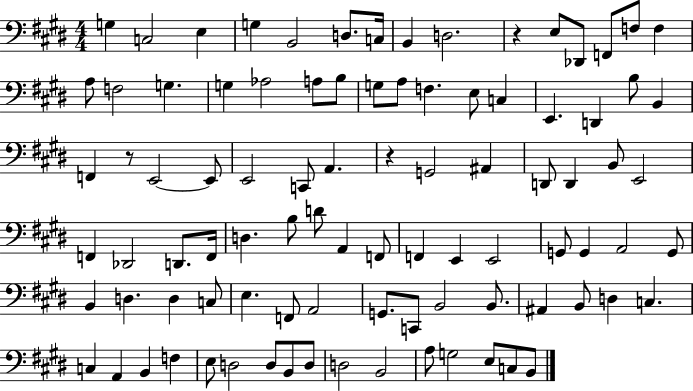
{
  \clef bass
  \numericTimeSignature
  \time 4/4
  \key e \major
  g4 c2 e4 | g4 b,2 d8. c16 | b,4 d2. | r4 e8 des,8 f,8 f8 f4 | \break a8 f2 g4. | g4 aes2 a8 b8 | g8 a8 f4. e8 c4 | e,4. d,4 b8 b,4 | \break f,4 r8 e,2~ e,8 | e,2 c,8 a,4. | r4 g,2 ais,4 | d,8 d,4 b,8 e,2 | \break f,4 des,2 d,8. f,16 | d4. b8 d'8 a,4 f,8 | f,4 e,4 e,2 | g,8 g,4 a,2 g,8 | \break b,4 d4. d4 c8 | e4. f,8 a,2 | g,8. c,8 b,2 b,8. | ais,4 b,8 d4 c4. | \break c4 a,4 b,4 f4 | e8 d2 d8 b,8 d8 | d2 b,2 | a8 g2 e8 c8 b,8 | \break \bar "|."
}